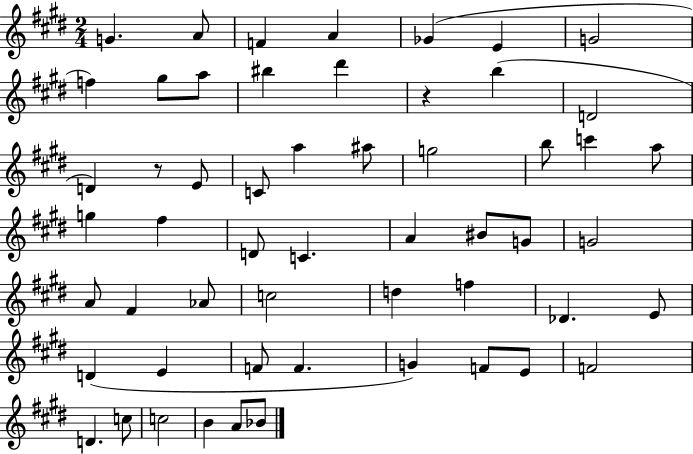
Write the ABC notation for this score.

X:1
T:
M:2/4
L:1/8
K:E
=G3 A | =F2 A2 | (_G2 E2 | =G4 |
=f2) g a | ^b2 d'2 | z2 (b2 | =D4 |
=D2) z E | =C a2 ^a | =g4 | b =c'2 a |
=g2 f2 | =D =C3 | A2 ^B =G | =G4 |
A F2 _A | =c4 | =d2 =f2 | _D3 E |
(=D2 E2 | =F =F3 | =G2) =F E | =F4 |
=D3 =c | =c4 | B2 A _B |]